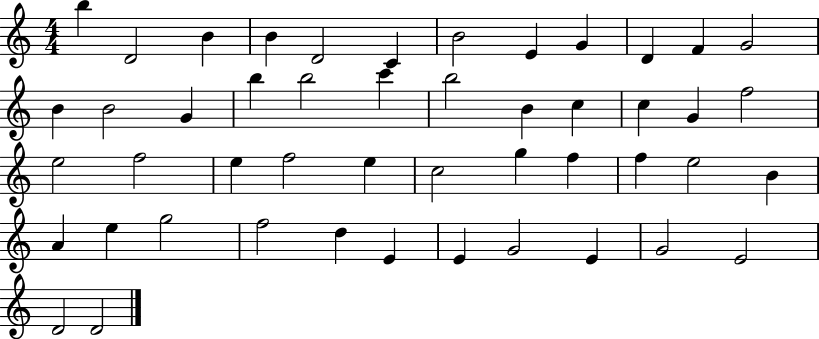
B5/q D4/h B4/q B4/q D4/h C4/q B4/h E4/q G4/q D4/q F4/q G4/h B4/q B4/h G4/q B5/q B5/h C6/q B5/h B4/q C5/q C5/q G4/q F5/h E5/h F5/h E5/q F5/h E5/q C5/h G5/q F5/q F5/q E5/h B4/q A4/q E5/q G5/h F5/h D5/q E4/q E4/q G4/h E4/q G4/h E4/h D4/h D4/h